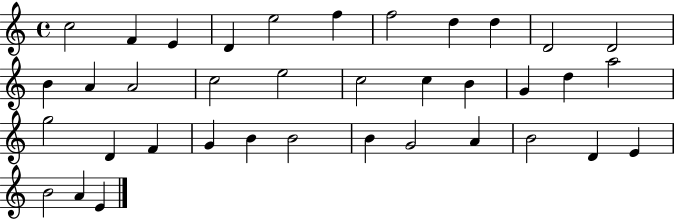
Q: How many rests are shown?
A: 0